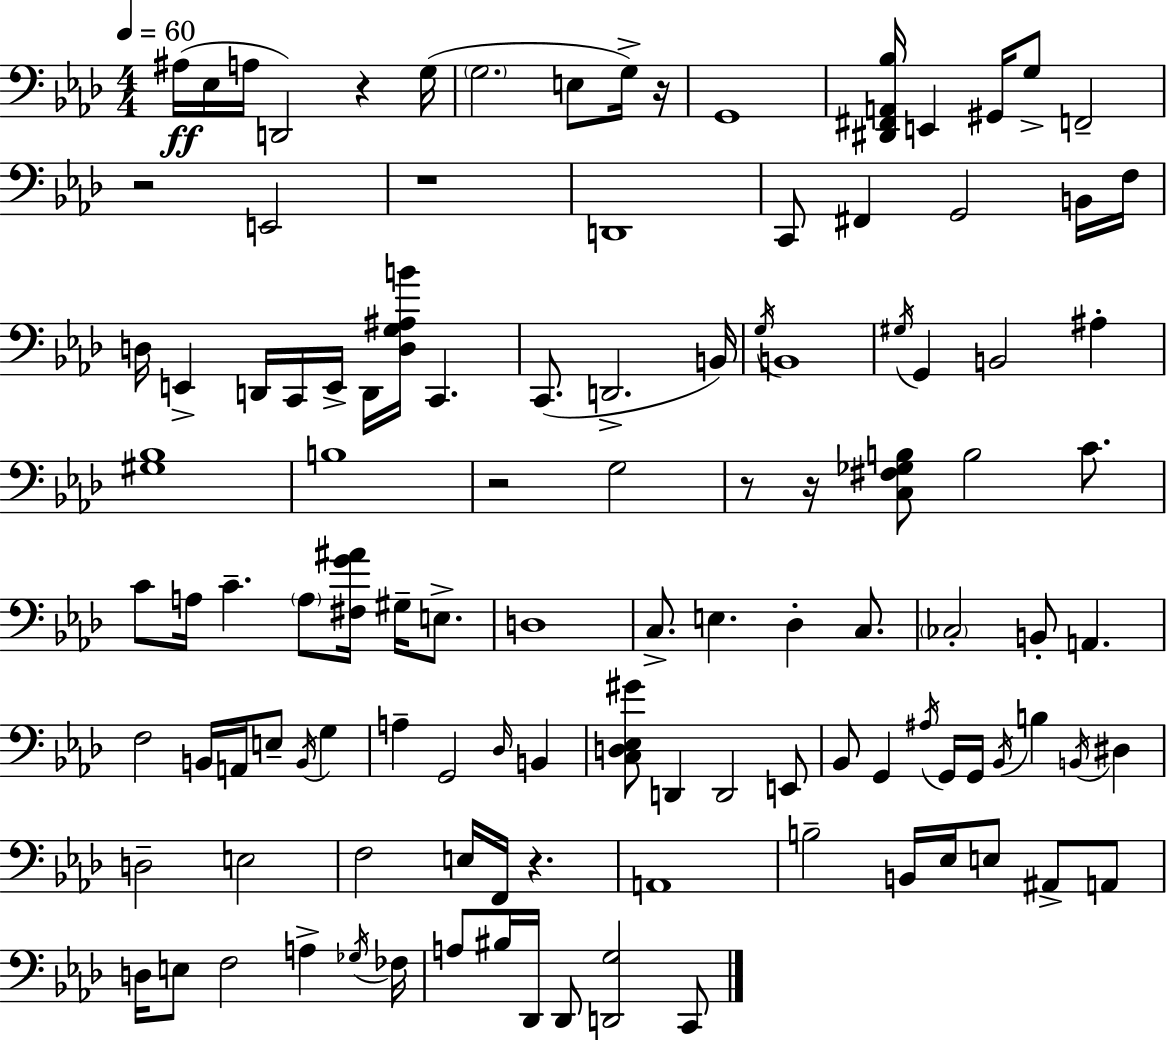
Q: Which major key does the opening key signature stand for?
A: Ab major